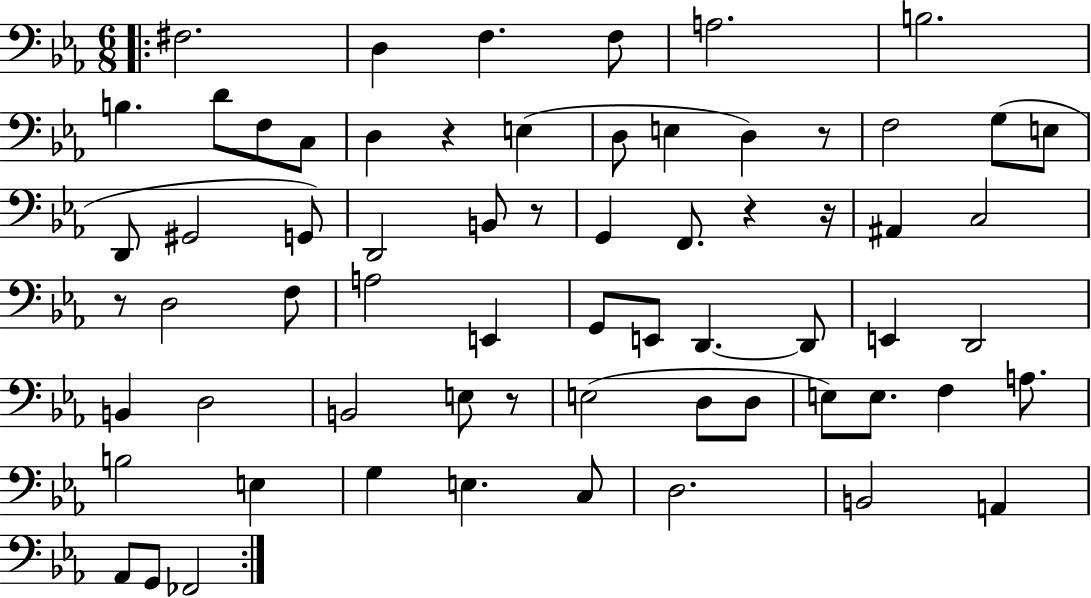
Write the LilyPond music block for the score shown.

{
  \clef bass
  \numericTimeSignature
  \time 6/8
  \key ees \major
  \repeat volta 2 { \bar ".|:" fis2. | d4 f4. f8 | a2. | b2. | \break b4. d'8 f8 c8 | d4 r4 e4( | d8 e4 d4) r8 | f2 g8( e8 | \break d,8 gis,2 g,8) | d,2 b,8 r8 | g,4 f,8. r4 r16 | ais,4 c2 | \break r8 d2 f8 | a2 e,4 | g,8 e,8 d,4.~ d,8 | e,4 d,2 | \break b,4 d2 | b,2 e8 r8 | e2( d8 d8 | e8) e8. f4 a8. | \break b2 e4 | g4 e4. c8 | d2. | b,2 a,4 | \break aes,8 g,8 fes,2 | }
}